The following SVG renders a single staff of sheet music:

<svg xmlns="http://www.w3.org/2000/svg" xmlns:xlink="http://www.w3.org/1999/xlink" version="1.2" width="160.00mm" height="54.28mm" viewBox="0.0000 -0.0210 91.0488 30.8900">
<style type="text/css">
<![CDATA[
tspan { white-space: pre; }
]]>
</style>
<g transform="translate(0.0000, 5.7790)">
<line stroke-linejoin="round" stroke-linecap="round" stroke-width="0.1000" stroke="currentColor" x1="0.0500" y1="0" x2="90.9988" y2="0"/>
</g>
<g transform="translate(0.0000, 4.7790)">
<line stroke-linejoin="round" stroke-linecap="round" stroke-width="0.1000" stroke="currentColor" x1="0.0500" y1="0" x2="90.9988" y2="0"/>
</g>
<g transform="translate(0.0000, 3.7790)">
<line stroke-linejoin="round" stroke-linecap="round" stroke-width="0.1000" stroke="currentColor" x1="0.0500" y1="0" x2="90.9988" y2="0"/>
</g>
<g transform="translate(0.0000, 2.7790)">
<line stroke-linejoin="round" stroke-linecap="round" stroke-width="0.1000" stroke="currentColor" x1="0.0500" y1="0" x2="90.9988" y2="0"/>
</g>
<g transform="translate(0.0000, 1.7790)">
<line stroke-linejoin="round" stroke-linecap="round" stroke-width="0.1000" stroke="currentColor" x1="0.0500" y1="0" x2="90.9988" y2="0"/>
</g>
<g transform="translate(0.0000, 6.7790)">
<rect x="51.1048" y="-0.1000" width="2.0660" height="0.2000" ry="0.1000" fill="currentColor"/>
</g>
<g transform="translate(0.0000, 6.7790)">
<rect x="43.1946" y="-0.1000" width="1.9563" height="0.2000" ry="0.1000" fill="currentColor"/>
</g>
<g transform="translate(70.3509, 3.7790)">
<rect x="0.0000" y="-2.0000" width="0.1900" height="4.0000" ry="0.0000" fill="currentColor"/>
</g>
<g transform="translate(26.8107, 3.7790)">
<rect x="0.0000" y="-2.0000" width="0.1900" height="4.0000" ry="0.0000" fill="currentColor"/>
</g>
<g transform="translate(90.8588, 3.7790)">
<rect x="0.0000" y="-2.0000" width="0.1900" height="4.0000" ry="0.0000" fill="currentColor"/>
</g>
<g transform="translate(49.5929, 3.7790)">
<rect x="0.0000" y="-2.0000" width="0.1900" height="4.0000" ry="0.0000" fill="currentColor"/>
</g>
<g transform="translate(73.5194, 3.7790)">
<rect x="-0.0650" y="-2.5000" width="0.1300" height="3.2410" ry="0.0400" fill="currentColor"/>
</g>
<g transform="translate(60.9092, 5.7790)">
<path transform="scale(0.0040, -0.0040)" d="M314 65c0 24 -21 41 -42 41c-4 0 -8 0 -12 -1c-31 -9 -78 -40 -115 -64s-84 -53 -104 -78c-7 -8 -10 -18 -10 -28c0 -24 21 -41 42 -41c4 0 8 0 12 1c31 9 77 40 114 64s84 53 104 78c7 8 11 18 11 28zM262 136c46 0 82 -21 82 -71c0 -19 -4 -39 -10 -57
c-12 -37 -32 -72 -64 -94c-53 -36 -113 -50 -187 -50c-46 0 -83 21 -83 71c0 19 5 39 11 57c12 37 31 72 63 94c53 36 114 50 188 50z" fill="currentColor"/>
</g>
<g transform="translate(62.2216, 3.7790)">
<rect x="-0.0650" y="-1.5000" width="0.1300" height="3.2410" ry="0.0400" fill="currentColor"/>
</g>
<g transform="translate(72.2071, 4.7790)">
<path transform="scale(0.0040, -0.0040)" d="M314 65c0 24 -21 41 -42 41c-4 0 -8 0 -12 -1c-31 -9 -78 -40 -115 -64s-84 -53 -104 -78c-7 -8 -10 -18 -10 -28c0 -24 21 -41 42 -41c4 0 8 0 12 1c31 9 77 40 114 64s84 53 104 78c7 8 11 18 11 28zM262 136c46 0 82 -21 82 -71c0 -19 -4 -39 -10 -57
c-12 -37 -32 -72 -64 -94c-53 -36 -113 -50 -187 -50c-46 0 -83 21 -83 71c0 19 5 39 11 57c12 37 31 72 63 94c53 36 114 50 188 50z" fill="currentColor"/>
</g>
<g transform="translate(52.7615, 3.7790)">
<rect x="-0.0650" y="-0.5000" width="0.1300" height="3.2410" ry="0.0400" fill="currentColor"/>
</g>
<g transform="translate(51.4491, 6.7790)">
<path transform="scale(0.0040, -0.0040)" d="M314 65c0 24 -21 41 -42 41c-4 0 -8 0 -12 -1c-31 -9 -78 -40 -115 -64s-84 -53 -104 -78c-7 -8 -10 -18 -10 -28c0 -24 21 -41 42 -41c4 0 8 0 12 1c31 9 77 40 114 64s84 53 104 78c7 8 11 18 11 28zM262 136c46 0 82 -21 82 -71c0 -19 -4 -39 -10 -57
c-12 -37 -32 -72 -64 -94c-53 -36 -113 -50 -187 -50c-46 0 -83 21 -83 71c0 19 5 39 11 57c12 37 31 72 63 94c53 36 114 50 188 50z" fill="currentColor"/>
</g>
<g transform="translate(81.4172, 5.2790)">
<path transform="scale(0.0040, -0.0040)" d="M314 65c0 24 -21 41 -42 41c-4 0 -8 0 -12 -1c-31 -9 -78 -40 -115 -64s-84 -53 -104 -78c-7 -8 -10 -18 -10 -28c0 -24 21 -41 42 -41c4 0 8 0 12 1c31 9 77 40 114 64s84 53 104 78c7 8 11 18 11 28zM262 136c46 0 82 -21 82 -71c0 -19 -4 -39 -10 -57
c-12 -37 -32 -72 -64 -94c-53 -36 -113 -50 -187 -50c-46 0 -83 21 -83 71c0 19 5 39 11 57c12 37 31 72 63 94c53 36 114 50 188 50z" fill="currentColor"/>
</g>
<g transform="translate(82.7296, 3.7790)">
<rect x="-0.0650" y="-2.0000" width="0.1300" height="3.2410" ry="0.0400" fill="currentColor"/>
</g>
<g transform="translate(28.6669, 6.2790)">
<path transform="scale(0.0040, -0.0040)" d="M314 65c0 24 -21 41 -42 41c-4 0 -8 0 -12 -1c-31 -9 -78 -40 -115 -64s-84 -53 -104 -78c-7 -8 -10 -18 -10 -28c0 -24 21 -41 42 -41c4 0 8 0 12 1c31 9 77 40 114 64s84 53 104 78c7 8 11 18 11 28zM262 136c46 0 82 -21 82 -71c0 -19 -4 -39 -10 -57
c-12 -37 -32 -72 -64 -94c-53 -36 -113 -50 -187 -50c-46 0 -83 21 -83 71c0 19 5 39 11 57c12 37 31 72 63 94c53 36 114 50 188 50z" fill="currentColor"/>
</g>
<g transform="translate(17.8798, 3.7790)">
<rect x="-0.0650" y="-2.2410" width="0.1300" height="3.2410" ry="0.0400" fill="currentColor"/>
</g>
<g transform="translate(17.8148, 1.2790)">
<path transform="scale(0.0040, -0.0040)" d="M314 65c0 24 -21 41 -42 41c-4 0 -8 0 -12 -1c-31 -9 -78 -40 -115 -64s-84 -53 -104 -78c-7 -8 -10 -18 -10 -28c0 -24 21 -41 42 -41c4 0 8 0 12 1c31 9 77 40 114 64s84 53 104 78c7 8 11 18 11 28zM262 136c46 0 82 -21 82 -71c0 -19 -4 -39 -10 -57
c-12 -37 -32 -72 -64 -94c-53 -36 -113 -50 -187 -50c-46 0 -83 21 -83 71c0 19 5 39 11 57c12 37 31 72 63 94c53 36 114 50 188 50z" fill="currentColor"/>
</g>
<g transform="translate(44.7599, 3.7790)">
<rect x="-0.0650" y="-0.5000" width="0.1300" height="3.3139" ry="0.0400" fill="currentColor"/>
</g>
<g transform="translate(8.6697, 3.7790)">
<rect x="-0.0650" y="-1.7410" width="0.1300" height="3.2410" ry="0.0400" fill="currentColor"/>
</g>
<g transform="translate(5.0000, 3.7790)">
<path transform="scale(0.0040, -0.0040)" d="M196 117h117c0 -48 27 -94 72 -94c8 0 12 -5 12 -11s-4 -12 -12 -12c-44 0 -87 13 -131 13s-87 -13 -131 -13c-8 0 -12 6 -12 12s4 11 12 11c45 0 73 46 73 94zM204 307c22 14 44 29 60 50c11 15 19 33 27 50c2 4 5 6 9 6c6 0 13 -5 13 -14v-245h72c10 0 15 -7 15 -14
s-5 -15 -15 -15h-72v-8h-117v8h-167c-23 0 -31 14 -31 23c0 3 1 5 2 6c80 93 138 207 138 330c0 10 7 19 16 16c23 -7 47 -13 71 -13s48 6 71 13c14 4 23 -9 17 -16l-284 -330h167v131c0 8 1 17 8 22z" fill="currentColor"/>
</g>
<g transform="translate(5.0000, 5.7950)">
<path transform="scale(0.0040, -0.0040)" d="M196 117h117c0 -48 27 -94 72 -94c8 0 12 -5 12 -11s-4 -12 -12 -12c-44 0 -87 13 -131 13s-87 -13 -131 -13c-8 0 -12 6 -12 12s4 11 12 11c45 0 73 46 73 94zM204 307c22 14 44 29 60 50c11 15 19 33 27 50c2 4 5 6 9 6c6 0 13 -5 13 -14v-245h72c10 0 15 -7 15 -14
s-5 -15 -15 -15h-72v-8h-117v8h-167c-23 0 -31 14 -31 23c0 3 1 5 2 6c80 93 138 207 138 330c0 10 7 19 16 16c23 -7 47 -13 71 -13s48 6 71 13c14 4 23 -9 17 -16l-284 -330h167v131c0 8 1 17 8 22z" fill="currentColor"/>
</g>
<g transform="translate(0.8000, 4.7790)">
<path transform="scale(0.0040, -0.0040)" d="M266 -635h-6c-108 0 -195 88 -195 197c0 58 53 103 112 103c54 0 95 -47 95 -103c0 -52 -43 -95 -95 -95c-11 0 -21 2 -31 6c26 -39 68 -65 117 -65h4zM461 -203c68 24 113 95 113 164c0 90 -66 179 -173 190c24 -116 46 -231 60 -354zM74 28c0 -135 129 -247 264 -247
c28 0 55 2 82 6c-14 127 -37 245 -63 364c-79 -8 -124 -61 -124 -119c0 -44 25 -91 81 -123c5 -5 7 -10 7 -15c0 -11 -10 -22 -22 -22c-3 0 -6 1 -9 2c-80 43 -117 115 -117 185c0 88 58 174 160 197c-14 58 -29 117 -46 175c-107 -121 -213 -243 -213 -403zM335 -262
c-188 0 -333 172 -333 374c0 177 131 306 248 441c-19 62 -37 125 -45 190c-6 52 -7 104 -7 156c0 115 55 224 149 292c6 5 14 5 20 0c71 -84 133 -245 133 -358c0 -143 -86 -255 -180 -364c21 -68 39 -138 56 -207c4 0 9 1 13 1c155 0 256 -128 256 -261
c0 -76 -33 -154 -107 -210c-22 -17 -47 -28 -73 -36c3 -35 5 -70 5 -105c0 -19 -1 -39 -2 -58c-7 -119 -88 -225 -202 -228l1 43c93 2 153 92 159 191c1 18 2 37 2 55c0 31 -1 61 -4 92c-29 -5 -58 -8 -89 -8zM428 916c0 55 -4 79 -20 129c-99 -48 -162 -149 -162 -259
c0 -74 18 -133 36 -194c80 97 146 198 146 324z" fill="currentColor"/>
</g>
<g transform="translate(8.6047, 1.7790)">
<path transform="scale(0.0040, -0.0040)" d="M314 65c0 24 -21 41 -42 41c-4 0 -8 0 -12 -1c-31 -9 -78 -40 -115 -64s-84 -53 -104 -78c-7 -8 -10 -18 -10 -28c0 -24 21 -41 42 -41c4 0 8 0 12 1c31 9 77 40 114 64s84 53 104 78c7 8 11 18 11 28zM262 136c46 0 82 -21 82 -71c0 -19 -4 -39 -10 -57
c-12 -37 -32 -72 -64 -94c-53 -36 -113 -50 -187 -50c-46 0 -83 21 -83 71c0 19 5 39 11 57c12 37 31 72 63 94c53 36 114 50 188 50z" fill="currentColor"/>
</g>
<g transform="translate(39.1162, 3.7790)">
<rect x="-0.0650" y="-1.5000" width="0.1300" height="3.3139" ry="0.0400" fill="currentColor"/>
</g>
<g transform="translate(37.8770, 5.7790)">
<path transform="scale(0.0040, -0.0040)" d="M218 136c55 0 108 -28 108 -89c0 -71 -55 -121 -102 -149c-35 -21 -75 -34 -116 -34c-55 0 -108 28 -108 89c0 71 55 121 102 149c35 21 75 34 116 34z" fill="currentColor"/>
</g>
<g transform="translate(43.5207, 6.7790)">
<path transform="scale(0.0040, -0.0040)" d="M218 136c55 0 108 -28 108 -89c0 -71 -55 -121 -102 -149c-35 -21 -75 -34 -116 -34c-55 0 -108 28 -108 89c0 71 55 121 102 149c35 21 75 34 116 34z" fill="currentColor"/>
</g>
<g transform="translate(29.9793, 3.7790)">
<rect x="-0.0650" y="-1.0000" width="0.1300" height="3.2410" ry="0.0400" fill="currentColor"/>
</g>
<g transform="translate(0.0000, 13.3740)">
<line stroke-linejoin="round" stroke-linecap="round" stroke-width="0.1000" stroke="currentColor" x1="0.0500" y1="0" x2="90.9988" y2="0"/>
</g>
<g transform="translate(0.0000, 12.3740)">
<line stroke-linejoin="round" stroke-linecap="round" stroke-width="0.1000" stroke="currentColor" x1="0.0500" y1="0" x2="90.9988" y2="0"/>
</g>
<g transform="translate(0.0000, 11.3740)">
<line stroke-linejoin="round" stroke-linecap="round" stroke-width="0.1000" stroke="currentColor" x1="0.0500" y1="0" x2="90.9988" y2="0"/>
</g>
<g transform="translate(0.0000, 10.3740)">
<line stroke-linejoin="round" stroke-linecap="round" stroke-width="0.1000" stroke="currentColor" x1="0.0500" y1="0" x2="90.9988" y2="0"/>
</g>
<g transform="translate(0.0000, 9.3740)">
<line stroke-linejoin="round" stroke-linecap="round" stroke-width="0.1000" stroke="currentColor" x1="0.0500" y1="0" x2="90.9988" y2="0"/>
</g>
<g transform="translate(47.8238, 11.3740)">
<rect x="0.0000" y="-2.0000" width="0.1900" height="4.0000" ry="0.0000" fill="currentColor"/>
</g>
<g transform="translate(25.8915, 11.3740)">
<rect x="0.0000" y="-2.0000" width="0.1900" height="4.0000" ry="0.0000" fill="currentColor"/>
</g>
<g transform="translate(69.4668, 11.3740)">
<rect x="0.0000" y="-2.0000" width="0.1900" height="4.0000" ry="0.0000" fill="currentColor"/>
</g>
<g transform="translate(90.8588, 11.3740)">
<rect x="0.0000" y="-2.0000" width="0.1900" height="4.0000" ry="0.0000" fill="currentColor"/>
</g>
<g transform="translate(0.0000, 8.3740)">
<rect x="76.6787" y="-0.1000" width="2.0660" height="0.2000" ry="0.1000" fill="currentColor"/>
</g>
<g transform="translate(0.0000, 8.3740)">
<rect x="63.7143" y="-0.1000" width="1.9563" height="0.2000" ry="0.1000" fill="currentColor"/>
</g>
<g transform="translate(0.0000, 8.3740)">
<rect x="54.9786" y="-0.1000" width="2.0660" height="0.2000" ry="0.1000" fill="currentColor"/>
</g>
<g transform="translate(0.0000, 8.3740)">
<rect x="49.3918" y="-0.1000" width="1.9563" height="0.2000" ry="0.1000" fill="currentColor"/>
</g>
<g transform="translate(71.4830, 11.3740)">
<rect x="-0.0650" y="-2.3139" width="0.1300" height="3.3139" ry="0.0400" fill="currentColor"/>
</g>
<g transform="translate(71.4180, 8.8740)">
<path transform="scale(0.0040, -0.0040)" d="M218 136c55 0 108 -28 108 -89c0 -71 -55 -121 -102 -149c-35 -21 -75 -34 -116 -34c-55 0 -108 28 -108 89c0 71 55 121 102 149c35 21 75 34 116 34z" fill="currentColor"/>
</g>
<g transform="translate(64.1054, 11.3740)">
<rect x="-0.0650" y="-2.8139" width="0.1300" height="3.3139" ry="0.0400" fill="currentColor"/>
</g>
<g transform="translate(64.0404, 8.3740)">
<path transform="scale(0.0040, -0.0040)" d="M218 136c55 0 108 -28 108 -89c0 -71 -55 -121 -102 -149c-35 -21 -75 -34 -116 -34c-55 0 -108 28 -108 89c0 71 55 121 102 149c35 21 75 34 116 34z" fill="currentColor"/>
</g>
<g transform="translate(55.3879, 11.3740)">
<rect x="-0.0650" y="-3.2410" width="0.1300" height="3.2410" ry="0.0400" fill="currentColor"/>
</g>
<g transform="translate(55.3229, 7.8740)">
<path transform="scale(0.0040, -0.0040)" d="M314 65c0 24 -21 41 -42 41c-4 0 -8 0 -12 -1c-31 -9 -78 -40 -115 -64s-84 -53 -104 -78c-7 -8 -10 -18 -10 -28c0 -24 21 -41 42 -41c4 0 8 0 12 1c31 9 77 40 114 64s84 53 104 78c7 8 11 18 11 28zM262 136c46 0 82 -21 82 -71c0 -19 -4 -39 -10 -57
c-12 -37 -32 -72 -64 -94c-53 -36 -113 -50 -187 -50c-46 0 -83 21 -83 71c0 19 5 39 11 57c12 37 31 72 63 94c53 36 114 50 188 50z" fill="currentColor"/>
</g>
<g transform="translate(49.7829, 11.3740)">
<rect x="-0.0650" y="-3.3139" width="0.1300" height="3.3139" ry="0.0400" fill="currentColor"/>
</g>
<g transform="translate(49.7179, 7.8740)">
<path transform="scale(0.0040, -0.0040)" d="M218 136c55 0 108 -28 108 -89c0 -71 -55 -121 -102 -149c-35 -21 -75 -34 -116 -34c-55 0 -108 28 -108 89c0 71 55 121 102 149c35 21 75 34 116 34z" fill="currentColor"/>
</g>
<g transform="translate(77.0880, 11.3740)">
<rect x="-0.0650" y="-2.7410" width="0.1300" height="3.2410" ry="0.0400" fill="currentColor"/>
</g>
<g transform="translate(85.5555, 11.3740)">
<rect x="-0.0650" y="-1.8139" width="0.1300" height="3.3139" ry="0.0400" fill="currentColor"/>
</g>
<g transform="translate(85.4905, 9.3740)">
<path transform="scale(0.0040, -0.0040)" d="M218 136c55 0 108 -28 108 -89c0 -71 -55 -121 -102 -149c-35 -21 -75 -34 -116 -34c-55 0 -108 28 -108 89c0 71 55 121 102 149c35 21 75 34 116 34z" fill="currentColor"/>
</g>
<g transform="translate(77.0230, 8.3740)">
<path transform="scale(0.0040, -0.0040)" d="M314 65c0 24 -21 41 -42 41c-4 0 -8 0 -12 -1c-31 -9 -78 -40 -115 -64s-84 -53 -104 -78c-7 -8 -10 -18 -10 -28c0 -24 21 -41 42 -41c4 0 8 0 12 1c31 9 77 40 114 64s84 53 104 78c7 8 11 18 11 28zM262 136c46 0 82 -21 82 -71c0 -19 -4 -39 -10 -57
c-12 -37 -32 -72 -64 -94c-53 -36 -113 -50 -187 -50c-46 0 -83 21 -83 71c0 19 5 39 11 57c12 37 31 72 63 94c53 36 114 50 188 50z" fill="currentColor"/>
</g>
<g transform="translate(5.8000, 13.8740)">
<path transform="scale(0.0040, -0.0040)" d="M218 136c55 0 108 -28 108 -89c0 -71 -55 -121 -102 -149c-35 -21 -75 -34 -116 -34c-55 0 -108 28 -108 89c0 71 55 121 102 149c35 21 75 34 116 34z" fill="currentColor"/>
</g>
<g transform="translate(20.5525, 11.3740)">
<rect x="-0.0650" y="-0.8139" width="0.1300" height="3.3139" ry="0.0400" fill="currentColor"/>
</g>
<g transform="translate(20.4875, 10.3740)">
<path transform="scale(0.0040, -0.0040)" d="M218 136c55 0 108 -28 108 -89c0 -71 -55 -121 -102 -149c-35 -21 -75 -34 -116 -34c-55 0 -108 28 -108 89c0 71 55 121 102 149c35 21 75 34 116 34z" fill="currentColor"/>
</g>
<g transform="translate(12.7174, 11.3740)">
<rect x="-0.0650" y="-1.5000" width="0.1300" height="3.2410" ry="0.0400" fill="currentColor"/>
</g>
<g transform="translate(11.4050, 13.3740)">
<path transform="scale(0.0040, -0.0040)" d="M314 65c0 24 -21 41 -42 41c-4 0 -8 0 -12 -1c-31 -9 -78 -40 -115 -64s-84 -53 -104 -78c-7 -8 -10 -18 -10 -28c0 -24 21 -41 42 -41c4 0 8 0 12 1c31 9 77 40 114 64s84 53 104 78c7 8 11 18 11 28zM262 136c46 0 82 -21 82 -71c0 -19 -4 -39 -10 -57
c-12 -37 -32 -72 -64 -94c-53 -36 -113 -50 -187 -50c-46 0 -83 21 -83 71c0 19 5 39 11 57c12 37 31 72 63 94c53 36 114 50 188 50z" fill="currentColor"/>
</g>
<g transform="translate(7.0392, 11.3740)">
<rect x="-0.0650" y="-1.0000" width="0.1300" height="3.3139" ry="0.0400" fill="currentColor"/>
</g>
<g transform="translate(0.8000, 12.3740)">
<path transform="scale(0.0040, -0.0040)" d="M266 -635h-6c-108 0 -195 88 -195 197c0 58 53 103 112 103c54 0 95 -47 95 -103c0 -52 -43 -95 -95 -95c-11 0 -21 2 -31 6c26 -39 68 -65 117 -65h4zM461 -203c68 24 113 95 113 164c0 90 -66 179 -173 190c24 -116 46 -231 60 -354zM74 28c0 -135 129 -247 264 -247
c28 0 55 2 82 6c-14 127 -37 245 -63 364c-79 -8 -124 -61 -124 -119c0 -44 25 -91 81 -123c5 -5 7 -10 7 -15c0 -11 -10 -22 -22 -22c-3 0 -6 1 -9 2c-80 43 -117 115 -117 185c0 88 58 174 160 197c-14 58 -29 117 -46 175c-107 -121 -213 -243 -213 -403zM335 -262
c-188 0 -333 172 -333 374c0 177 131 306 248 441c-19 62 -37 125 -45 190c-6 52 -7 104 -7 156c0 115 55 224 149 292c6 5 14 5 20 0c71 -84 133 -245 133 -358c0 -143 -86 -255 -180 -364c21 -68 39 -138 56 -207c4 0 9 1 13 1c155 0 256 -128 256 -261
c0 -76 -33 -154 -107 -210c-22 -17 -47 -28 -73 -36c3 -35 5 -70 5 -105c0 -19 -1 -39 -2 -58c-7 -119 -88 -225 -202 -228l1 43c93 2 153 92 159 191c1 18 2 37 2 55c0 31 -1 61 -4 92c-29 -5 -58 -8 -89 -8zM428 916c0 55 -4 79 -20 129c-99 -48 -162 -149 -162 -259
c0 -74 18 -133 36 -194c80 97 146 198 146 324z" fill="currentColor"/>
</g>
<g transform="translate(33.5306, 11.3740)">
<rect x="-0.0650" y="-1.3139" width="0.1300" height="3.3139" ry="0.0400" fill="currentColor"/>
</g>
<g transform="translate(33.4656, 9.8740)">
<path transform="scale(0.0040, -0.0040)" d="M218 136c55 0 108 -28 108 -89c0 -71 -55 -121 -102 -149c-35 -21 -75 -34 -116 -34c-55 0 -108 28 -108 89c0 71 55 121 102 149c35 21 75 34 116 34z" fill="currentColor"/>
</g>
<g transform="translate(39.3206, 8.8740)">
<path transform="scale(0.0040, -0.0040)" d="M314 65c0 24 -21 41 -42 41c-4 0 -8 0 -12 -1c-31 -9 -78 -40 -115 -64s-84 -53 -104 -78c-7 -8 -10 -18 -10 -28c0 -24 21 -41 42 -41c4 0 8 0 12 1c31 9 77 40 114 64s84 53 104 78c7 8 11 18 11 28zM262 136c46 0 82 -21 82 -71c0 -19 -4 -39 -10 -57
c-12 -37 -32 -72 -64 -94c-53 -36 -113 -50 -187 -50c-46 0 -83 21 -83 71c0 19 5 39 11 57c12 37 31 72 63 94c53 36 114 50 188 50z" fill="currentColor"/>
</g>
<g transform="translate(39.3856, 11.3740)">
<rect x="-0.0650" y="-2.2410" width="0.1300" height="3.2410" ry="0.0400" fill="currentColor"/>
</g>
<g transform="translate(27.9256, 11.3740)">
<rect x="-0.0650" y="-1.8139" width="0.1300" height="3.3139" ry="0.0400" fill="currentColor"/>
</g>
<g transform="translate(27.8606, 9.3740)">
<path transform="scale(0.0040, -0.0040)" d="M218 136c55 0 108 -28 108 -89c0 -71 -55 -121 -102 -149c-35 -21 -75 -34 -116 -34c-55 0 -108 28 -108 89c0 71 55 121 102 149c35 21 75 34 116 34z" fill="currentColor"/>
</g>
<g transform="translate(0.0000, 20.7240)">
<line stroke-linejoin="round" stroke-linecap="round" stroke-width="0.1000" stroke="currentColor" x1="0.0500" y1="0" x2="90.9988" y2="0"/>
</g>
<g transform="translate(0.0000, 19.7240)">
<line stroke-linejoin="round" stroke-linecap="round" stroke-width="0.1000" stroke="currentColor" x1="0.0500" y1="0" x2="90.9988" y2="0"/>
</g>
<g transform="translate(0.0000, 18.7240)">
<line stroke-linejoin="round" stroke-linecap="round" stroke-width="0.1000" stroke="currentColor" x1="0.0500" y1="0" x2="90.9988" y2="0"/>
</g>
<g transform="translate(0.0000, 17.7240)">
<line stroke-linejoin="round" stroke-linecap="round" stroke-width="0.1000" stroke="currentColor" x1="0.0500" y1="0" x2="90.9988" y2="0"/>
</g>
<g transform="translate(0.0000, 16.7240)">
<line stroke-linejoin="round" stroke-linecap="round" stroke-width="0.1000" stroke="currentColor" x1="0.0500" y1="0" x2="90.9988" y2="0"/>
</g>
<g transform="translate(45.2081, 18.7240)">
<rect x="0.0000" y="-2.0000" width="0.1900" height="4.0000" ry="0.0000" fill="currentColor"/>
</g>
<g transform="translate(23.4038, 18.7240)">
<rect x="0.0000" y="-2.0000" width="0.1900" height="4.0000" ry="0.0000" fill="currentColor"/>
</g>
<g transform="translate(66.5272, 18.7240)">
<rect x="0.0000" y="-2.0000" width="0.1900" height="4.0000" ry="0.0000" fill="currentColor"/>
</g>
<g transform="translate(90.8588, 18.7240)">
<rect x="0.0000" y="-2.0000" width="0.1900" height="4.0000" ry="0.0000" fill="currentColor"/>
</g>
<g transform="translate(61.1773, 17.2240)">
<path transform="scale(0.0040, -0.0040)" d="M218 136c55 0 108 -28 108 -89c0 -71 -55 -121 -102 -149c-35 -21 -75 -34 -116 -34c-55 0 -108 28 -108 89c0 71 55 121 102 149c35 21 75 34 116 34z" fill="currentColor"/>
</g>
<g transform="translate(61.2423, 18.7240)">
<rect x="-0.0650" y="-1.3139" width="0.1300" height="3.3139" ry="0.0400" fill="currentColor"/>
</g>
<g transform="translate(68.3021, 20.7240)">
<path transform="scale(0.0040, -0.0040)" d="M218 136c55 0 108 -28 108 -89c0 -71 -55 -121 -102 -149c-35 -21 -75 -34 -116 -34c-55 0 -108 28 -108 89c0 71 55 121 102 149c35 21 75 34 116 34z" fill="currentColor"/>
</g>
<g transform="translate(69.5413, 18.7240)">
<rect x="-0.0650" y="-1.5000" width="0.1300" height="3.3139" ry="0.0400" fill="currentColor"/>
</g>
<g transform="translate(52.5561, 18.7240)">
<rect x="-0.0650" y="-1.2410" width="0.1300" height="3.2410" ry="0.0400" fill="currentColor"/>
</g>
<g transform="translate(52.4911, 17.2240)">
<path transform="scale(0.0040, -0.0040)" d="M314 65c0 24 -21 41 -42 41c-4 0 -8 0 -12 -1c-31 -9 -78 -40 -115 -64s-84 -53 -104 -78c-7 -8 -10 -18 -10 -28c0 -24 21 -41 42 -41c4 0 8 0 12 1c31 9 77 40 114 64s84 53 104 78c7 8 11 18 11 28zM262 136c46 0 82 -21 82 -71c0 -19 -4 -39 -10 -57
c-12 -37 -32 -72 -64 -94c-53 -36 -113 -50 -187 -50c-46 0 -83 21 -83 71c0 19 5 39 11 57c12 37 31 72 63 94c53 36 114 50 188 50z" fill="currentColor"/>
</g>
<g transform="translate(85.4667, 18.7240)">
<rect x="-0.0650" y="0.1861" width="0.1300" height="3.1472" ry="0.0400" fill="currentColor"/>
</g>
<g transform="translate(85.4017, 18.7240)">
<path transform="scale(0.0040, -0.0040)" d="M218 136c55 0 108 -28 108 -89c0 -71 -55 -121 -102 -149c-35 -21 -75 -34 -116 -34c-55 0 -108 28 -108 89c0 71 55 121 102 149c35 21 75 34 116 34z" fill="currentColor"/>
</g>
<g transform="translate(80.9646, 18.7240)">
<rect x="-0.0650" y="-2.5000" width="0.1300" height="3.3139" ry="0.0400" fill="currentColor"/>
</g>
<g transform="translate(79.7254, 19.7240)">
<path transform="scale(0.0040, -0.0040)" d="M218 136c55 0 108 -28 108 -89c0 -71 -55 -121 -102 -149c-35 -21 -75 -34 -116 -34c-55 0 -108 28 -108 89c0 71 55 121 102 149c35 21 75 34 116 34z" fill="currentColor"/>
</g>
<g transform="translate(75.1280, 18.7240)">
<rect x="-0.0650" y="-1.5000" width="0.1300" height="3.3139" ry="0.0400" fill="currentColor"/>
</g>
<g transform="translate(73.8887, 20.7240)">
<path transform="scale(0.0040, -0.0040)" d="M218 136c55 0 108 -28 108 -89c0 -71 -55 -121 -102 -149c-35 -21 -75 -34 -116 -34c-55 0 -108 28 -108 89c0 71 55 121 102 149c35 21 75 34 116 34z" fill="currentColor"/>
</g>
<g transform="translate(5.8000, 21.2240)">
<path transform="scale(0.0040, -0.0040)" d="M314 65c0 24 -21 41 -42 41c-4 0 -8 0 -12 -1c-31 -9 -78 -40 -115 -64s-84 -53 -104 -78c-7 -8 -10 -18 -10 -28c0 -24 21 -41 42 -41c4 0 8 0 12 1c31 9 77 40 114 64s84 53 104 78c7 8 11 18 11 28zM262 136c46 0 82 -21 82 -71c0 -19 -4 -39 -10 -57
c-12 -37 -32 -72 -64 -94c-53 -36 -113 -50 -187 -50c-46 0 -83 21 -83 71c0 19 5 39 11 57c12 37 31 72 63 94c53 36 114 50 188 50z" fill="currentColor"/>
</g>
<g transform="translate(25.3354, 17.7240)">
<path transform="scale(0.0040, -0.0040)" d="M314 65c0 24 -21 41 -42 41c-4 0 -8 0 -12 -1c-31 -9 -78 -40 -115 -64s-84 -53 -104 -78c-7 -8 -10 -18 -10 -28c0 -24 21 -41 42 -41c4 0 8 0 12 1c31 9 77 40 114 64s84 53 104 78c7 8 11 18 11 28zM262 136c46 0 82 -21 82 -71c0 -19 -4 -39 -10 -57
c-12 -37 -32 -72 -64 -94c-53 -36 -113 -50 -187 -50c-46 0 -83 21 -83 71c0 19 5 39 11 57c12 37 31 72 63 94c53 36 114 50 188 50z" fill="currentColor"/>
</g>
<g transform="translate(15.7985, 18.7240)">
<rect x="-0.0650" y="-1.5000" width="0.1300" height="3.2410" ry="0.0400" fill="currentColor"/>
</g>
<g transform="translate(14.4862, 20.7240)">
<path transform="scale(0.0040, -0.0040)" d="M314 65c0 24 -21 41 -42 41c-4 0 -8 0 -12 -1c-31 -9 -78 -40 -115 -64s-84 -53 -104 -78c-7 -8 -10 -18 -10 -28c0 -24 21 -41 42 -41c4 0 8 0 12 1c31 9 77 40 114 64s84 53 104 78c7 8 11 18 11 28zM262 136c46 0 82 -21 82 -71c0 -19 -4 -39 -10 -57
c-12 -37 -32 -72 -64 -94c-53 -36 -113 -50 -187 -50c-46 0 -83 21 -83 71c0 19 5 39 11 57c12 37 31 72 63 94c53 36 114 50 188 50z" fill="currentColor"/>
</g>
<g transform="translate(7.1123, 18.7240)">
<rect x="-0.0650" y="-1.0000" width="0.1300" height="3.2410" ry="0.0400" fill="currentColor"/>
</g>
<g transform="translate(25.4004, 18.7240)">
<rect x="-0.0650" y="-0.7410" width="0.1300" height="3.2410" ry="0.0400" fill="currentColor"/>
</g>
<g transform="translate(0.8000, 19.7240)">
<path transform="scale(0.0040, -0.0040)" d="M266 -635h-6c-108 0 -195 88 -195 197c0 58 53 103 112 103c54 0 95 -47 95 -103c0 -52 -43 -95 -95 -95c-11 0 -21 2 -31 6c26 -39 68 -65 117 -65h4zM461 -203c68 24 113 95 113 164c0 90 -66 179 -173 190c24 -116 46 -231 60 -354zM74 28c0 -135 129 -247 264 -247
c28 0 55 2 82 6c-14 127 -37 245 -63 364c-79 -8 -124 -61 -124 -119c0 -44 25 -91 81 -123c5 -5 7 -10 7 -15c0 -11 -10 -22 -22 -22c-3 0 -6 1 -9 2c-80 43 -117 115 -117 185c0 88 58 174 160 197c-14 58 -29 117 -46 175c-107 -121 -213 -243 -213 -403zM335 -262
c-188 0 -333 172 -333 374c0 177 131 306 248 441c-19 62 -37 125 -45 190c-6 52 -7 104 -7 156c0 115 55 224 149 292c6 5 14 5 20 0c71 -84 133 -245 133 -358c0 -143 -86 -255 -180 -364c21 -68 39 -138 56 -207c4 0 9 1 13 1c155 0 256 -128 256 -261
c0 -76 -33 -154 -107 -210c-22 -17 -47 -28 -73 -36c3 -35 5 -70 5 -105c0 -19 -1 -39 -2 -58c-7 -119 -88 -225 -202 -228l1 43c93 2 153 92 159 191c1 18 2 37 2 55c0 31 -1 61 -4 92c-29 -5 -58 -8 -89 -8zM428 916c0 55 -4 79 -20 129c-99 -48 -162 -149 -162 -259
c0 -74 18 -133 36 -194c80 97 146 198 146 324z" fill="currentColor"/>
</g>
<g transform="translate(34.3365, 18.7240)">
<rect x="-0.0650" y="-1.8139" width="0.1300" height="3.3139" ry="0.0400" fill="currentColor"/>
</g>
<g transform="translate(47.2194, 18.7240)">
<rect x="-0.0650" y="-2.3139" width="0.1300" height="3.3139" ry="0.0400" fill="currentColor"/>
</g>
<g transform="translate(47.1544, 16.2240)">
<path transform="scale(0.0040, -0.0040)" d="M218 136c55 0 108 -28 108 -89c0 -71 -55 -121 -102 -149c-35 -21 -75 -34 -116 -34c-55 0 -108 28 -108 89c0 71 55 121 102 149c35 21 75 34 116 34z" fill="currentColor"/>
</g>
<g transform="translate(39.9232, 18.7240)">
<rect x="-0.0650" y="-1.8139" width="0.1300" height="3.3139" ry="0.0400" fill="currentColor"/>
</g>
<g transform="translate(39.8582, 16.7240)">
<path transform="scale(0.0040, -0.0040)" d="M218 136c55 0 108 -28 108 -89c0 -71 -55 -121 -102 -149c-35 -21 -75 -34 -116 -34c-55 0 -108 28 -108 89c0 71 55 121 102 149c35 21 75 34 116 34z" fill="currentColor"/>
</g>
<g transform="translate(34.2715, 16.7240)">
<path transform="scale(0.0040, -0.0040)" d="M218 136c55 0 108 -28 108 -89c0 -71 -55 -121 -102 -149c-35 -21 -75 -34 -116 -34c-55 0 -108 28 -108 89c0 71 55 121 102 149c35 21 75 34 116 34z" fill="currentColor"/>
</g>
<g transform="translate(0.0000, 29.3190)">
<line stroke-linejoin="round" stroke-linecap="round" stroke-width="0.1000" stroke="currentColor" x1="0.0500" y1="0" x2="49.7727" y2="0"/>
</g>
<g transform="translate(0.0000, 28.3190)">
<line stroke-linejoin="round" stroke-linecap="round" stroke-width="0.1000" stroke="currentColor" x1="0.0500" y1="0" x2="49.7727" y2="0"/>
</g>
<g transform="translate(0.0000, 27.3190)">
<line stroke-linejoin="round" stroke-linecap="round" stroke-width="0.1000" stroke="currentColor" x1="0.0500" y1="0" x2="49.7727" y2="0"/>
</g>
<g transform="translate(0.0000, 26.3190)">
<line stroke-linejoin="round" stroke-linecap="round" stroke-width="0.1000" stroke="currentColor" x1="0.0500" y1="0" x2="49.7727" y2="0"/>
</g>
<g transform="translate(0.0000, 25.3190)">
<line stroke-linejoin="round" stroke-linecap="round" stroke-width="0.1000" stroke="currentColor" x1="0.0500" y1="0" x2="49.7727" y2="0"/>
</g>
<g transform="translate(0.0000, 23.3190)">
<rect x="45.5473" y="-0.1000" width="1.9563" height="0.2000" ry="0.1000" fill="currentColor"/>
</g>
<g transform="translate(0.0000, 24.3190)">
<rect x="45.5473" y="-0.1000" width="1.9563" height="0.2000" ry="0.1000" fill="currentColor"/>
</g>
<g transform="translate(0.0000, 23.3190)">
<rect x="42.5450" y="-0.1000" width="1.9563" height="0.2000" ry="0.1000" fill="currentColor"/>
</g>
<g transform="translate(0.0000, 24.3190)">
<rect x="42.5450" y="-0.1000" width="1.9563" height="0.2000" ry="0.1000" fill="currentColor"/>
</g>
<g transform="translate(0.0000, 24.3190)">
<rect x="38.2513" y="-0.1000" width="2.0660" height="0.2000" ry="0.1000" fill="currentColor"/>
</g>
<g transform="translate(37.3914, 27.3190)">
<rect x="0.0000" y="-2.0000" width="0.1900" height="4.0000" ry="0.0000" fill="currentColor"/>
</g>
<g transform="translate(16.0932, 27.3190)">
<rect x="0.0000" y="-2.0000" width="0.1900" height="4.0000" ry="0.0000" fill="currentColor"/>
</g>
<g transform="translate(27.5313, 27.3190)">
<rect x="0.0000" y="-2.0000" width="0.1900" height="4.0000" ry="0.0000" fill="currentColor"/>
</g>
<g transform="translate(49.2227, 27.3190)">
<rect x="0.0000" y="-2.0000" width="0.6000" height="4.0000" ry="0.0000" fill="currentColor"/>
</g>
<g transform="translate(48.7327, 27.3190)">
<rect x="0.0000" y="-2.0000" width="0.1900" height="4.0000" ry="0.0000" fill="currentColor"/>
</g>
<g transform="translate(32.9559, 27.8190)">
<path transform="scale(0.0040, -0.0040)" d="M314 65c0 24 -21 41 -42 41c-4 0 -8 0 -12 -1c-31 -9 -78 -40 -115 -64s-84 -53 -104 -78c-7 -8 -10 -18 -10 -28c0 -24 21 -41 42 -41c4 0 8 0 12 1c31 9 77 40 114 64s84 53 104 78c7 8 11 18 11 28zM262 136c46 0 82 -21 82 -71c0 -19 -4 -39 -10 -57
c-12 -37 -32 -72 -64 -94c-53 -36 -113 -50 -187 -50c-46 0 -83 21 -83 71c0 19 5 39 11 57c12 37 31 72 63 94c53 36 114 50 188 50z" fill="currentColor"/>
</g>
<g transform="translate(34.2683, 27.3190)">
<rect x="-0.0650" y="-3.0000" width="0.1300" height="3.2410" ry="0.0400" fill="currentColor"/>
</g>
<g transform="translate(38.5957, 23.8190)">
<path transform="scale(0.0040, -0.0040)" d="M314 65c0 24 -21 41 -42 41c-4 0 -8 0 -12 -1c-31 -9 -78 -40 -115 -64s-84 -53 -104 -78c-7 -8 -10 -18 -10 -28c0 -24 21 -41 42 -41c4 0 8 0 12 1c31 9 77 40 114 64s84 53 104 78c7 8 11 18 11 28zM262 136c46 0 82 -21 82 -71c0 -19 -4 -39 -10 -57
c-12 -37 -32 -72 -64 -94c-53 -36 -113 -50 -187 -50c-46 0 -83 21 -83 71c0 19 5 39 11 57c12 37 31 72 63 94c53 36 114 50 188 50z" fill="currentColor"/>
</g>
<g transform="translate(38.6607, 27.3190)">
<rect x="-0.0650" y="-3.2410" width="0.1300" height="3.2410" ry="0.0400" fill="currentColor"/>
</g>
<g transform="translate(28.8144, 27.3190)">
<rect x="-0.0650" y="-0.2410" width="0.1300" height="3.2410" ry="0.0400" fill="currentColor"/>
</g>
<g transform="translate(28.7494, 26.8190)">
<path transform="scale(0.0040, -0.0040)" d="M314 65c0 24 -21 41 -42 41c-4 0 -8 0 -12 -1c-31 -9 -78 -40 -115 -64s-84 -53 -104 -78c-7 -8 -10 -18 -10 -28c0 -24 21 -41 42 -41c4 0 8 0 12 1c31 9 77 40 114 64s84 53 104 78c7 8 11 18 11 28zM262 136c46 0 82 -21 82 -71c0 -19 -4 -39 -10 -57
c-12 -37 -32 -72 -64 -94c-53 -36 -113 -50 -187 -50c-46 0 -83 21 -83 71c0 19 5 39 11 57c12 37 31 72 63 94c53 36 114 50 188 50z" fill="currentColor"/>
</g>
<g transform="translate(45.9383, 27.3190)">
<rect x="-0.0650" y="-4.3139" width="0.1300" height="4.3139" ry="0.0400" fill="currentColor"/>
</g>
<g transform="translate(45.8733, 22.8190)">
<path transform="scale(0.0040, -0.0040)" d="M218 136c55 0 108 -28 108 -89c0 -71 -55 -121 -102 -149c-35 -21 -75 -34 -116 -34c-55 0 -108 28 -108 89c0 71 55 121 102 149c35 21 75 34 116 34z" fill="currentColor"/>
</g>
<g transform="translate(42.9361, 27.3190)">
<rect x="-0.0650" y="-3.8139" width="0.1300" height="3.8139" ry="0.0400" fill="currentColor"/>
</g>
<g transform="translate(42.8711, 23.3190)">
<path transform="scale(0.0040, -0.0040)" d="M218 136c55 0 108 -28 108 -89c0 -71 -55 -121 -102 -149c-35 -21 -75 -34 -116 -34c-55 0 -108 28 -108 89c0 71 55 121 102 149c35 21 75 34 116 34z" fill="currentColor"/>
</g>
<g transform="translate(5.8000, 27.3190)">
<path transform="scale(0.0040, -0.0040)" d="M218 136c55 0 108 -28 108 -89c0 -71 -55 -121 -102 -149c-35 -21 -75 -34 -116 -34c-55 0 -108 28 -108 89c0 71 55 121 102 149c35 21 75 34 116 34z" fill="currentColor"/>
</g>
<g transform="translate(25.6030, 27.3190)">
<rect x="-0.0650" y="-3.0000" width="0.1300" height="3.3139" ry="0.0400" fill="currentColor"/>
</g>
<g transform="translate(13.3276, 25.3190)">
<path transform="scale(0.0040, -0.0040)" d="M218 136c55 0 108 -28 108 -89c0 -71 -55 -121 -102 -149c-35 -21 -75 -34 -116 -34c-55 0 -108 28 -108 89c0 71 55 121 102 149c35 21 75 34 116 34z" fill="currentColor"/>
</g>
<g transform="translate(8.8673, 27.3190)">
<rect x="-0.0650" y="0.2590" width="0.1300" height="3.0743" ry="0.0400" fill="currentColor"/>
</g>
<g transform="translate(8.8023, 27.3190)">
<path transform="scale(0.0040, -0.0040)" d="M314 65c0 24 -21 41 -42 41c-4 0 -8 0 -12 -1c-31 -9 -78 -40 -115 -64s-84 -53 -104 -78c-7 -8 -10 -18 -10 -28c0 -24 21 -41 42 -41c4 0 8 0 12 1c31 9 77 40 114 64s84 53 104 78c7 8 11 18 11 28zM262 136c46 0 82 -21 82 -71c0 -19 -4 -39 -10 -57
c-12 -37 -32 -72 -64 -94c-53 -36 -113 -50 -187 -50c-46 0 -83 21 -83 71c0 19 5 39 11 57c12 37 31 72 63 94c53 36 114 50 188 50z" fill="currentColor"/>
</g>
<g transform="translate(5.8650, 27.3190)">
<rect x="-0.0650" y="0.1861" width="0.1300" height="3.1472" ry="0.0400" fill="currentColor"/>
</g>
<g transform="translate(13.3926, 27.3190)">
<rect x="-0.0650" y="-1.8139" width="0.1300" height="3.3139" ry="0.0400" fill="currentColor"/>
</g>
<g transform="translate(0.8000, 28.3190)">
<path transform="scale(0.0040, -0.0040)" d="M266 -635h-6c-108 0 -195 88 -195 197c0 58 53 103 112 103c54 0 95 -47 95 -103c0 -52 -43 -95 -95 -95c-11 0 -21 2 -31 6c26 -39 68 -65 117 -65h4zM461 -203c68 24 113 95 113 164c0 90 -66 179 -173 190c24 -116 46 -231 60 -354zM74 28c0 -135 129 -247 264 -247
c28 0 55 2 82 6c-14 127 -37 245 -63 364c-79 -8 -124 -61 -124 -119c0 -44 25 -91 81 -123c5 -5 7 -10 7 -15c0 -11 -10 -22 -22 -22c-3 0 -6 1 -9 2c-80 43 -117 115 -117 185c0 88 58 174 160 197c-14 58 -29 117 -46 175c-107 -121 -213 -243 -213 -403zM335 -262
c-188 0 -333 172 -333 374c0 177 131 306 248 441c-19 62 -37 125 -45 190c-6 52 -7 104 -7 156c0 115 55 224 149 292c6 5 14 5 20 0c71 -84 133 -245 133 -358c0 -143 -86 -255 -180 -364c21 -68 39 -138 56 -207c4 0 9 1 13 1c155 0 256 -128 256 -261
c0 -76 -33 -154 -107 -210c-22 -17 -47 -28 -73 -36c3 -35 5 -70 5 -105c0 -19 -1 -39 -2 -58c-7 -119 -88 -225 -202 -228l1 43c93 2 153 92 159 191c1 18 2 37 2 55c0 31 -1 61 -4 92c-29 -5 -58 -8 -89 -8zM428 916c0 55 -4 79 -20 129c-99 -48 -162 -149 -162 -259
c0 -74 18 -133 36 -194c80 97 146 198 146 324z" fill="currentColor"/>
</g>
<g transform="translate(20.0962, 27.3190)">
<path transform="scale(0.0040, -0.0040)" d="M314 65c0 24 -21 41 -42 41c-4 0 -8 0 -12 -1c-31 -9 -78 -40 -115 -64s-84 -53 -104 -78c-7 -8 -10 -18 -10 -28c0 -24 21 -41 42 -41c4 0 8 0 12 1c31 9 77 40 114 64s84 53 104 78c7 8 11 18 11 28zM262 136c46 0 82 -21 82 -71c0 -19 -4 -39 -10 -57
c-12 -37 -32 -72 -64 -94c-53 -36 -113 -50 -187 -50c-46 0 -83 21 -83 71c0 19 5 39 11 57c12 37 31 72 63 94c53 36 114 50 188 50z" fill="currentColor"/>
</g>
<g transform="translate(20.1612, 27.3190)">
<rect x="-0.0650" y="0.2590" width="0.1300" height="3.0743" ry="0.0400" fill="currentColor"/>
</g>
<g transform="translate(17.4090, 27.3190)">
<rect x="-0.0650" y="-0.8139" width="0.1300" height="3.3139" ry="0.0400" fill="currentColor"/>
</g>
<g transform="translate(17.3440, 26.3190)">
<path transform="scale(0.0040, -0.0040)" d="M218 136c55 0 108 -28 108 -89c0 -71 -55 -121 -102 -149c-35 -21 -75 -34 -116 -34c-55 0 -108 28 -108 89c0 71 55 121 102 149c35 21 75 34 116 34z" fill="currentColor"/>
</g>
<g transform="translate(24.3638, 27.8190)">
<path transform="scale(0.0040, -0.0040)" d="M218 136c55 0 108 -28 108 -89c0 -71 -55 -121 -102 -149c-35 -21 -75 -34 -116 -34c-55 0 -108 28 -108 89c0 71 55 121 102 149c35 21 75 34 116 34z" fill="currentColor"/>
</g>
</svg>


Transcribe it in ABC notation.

X:1
T:
M:4/4
L:1/8
K:C
f4 g4 | D4 E2 C2 | C4 E4 | G4 F4 |
D2 E4 d2 | f2 e2 g4 | b2 b4 a2 | g2 a4 f2 |
D4 E4 | d4 f2 f2 | g2 e4 e2 | E2 E2 G2 B2 |
B2 B4 f2 | d2 B4 A2 | c4 A4 | b4 c'2 d'2 |]